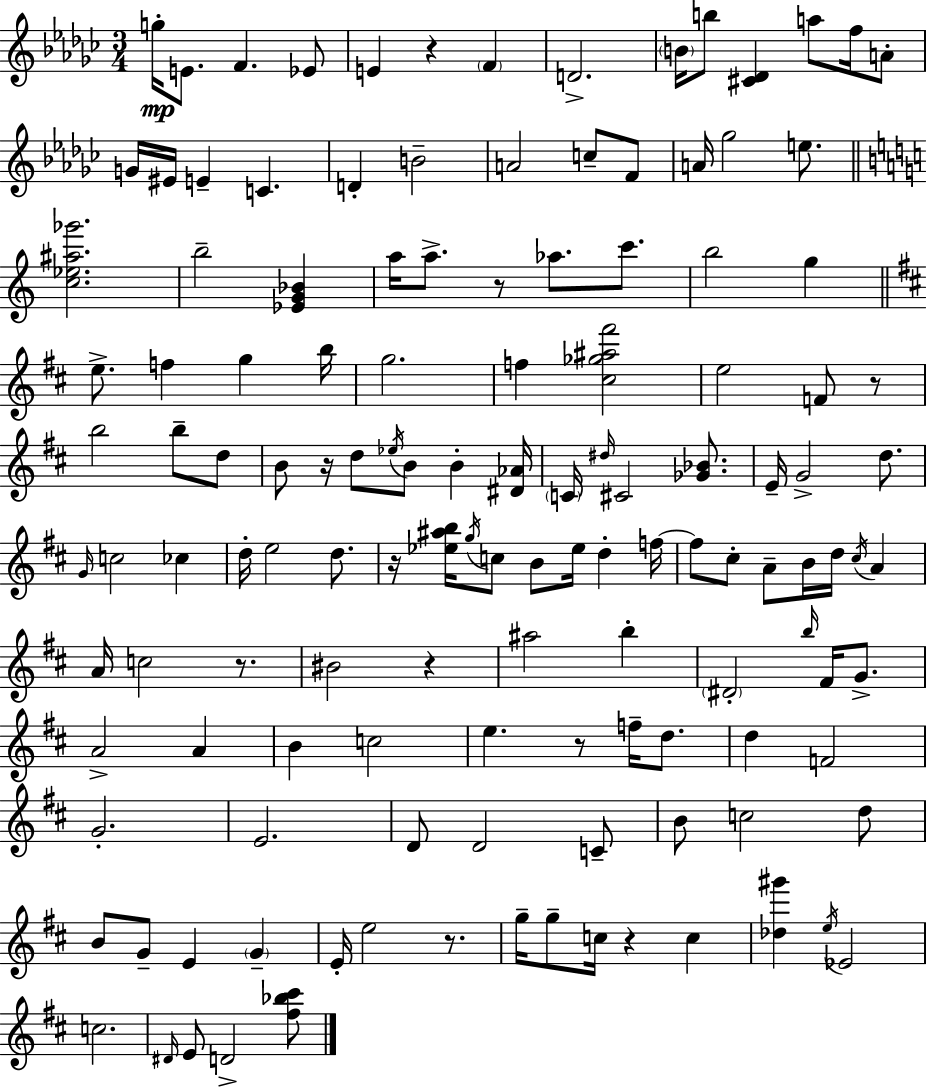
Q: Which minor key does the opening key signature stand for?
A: Eb minor